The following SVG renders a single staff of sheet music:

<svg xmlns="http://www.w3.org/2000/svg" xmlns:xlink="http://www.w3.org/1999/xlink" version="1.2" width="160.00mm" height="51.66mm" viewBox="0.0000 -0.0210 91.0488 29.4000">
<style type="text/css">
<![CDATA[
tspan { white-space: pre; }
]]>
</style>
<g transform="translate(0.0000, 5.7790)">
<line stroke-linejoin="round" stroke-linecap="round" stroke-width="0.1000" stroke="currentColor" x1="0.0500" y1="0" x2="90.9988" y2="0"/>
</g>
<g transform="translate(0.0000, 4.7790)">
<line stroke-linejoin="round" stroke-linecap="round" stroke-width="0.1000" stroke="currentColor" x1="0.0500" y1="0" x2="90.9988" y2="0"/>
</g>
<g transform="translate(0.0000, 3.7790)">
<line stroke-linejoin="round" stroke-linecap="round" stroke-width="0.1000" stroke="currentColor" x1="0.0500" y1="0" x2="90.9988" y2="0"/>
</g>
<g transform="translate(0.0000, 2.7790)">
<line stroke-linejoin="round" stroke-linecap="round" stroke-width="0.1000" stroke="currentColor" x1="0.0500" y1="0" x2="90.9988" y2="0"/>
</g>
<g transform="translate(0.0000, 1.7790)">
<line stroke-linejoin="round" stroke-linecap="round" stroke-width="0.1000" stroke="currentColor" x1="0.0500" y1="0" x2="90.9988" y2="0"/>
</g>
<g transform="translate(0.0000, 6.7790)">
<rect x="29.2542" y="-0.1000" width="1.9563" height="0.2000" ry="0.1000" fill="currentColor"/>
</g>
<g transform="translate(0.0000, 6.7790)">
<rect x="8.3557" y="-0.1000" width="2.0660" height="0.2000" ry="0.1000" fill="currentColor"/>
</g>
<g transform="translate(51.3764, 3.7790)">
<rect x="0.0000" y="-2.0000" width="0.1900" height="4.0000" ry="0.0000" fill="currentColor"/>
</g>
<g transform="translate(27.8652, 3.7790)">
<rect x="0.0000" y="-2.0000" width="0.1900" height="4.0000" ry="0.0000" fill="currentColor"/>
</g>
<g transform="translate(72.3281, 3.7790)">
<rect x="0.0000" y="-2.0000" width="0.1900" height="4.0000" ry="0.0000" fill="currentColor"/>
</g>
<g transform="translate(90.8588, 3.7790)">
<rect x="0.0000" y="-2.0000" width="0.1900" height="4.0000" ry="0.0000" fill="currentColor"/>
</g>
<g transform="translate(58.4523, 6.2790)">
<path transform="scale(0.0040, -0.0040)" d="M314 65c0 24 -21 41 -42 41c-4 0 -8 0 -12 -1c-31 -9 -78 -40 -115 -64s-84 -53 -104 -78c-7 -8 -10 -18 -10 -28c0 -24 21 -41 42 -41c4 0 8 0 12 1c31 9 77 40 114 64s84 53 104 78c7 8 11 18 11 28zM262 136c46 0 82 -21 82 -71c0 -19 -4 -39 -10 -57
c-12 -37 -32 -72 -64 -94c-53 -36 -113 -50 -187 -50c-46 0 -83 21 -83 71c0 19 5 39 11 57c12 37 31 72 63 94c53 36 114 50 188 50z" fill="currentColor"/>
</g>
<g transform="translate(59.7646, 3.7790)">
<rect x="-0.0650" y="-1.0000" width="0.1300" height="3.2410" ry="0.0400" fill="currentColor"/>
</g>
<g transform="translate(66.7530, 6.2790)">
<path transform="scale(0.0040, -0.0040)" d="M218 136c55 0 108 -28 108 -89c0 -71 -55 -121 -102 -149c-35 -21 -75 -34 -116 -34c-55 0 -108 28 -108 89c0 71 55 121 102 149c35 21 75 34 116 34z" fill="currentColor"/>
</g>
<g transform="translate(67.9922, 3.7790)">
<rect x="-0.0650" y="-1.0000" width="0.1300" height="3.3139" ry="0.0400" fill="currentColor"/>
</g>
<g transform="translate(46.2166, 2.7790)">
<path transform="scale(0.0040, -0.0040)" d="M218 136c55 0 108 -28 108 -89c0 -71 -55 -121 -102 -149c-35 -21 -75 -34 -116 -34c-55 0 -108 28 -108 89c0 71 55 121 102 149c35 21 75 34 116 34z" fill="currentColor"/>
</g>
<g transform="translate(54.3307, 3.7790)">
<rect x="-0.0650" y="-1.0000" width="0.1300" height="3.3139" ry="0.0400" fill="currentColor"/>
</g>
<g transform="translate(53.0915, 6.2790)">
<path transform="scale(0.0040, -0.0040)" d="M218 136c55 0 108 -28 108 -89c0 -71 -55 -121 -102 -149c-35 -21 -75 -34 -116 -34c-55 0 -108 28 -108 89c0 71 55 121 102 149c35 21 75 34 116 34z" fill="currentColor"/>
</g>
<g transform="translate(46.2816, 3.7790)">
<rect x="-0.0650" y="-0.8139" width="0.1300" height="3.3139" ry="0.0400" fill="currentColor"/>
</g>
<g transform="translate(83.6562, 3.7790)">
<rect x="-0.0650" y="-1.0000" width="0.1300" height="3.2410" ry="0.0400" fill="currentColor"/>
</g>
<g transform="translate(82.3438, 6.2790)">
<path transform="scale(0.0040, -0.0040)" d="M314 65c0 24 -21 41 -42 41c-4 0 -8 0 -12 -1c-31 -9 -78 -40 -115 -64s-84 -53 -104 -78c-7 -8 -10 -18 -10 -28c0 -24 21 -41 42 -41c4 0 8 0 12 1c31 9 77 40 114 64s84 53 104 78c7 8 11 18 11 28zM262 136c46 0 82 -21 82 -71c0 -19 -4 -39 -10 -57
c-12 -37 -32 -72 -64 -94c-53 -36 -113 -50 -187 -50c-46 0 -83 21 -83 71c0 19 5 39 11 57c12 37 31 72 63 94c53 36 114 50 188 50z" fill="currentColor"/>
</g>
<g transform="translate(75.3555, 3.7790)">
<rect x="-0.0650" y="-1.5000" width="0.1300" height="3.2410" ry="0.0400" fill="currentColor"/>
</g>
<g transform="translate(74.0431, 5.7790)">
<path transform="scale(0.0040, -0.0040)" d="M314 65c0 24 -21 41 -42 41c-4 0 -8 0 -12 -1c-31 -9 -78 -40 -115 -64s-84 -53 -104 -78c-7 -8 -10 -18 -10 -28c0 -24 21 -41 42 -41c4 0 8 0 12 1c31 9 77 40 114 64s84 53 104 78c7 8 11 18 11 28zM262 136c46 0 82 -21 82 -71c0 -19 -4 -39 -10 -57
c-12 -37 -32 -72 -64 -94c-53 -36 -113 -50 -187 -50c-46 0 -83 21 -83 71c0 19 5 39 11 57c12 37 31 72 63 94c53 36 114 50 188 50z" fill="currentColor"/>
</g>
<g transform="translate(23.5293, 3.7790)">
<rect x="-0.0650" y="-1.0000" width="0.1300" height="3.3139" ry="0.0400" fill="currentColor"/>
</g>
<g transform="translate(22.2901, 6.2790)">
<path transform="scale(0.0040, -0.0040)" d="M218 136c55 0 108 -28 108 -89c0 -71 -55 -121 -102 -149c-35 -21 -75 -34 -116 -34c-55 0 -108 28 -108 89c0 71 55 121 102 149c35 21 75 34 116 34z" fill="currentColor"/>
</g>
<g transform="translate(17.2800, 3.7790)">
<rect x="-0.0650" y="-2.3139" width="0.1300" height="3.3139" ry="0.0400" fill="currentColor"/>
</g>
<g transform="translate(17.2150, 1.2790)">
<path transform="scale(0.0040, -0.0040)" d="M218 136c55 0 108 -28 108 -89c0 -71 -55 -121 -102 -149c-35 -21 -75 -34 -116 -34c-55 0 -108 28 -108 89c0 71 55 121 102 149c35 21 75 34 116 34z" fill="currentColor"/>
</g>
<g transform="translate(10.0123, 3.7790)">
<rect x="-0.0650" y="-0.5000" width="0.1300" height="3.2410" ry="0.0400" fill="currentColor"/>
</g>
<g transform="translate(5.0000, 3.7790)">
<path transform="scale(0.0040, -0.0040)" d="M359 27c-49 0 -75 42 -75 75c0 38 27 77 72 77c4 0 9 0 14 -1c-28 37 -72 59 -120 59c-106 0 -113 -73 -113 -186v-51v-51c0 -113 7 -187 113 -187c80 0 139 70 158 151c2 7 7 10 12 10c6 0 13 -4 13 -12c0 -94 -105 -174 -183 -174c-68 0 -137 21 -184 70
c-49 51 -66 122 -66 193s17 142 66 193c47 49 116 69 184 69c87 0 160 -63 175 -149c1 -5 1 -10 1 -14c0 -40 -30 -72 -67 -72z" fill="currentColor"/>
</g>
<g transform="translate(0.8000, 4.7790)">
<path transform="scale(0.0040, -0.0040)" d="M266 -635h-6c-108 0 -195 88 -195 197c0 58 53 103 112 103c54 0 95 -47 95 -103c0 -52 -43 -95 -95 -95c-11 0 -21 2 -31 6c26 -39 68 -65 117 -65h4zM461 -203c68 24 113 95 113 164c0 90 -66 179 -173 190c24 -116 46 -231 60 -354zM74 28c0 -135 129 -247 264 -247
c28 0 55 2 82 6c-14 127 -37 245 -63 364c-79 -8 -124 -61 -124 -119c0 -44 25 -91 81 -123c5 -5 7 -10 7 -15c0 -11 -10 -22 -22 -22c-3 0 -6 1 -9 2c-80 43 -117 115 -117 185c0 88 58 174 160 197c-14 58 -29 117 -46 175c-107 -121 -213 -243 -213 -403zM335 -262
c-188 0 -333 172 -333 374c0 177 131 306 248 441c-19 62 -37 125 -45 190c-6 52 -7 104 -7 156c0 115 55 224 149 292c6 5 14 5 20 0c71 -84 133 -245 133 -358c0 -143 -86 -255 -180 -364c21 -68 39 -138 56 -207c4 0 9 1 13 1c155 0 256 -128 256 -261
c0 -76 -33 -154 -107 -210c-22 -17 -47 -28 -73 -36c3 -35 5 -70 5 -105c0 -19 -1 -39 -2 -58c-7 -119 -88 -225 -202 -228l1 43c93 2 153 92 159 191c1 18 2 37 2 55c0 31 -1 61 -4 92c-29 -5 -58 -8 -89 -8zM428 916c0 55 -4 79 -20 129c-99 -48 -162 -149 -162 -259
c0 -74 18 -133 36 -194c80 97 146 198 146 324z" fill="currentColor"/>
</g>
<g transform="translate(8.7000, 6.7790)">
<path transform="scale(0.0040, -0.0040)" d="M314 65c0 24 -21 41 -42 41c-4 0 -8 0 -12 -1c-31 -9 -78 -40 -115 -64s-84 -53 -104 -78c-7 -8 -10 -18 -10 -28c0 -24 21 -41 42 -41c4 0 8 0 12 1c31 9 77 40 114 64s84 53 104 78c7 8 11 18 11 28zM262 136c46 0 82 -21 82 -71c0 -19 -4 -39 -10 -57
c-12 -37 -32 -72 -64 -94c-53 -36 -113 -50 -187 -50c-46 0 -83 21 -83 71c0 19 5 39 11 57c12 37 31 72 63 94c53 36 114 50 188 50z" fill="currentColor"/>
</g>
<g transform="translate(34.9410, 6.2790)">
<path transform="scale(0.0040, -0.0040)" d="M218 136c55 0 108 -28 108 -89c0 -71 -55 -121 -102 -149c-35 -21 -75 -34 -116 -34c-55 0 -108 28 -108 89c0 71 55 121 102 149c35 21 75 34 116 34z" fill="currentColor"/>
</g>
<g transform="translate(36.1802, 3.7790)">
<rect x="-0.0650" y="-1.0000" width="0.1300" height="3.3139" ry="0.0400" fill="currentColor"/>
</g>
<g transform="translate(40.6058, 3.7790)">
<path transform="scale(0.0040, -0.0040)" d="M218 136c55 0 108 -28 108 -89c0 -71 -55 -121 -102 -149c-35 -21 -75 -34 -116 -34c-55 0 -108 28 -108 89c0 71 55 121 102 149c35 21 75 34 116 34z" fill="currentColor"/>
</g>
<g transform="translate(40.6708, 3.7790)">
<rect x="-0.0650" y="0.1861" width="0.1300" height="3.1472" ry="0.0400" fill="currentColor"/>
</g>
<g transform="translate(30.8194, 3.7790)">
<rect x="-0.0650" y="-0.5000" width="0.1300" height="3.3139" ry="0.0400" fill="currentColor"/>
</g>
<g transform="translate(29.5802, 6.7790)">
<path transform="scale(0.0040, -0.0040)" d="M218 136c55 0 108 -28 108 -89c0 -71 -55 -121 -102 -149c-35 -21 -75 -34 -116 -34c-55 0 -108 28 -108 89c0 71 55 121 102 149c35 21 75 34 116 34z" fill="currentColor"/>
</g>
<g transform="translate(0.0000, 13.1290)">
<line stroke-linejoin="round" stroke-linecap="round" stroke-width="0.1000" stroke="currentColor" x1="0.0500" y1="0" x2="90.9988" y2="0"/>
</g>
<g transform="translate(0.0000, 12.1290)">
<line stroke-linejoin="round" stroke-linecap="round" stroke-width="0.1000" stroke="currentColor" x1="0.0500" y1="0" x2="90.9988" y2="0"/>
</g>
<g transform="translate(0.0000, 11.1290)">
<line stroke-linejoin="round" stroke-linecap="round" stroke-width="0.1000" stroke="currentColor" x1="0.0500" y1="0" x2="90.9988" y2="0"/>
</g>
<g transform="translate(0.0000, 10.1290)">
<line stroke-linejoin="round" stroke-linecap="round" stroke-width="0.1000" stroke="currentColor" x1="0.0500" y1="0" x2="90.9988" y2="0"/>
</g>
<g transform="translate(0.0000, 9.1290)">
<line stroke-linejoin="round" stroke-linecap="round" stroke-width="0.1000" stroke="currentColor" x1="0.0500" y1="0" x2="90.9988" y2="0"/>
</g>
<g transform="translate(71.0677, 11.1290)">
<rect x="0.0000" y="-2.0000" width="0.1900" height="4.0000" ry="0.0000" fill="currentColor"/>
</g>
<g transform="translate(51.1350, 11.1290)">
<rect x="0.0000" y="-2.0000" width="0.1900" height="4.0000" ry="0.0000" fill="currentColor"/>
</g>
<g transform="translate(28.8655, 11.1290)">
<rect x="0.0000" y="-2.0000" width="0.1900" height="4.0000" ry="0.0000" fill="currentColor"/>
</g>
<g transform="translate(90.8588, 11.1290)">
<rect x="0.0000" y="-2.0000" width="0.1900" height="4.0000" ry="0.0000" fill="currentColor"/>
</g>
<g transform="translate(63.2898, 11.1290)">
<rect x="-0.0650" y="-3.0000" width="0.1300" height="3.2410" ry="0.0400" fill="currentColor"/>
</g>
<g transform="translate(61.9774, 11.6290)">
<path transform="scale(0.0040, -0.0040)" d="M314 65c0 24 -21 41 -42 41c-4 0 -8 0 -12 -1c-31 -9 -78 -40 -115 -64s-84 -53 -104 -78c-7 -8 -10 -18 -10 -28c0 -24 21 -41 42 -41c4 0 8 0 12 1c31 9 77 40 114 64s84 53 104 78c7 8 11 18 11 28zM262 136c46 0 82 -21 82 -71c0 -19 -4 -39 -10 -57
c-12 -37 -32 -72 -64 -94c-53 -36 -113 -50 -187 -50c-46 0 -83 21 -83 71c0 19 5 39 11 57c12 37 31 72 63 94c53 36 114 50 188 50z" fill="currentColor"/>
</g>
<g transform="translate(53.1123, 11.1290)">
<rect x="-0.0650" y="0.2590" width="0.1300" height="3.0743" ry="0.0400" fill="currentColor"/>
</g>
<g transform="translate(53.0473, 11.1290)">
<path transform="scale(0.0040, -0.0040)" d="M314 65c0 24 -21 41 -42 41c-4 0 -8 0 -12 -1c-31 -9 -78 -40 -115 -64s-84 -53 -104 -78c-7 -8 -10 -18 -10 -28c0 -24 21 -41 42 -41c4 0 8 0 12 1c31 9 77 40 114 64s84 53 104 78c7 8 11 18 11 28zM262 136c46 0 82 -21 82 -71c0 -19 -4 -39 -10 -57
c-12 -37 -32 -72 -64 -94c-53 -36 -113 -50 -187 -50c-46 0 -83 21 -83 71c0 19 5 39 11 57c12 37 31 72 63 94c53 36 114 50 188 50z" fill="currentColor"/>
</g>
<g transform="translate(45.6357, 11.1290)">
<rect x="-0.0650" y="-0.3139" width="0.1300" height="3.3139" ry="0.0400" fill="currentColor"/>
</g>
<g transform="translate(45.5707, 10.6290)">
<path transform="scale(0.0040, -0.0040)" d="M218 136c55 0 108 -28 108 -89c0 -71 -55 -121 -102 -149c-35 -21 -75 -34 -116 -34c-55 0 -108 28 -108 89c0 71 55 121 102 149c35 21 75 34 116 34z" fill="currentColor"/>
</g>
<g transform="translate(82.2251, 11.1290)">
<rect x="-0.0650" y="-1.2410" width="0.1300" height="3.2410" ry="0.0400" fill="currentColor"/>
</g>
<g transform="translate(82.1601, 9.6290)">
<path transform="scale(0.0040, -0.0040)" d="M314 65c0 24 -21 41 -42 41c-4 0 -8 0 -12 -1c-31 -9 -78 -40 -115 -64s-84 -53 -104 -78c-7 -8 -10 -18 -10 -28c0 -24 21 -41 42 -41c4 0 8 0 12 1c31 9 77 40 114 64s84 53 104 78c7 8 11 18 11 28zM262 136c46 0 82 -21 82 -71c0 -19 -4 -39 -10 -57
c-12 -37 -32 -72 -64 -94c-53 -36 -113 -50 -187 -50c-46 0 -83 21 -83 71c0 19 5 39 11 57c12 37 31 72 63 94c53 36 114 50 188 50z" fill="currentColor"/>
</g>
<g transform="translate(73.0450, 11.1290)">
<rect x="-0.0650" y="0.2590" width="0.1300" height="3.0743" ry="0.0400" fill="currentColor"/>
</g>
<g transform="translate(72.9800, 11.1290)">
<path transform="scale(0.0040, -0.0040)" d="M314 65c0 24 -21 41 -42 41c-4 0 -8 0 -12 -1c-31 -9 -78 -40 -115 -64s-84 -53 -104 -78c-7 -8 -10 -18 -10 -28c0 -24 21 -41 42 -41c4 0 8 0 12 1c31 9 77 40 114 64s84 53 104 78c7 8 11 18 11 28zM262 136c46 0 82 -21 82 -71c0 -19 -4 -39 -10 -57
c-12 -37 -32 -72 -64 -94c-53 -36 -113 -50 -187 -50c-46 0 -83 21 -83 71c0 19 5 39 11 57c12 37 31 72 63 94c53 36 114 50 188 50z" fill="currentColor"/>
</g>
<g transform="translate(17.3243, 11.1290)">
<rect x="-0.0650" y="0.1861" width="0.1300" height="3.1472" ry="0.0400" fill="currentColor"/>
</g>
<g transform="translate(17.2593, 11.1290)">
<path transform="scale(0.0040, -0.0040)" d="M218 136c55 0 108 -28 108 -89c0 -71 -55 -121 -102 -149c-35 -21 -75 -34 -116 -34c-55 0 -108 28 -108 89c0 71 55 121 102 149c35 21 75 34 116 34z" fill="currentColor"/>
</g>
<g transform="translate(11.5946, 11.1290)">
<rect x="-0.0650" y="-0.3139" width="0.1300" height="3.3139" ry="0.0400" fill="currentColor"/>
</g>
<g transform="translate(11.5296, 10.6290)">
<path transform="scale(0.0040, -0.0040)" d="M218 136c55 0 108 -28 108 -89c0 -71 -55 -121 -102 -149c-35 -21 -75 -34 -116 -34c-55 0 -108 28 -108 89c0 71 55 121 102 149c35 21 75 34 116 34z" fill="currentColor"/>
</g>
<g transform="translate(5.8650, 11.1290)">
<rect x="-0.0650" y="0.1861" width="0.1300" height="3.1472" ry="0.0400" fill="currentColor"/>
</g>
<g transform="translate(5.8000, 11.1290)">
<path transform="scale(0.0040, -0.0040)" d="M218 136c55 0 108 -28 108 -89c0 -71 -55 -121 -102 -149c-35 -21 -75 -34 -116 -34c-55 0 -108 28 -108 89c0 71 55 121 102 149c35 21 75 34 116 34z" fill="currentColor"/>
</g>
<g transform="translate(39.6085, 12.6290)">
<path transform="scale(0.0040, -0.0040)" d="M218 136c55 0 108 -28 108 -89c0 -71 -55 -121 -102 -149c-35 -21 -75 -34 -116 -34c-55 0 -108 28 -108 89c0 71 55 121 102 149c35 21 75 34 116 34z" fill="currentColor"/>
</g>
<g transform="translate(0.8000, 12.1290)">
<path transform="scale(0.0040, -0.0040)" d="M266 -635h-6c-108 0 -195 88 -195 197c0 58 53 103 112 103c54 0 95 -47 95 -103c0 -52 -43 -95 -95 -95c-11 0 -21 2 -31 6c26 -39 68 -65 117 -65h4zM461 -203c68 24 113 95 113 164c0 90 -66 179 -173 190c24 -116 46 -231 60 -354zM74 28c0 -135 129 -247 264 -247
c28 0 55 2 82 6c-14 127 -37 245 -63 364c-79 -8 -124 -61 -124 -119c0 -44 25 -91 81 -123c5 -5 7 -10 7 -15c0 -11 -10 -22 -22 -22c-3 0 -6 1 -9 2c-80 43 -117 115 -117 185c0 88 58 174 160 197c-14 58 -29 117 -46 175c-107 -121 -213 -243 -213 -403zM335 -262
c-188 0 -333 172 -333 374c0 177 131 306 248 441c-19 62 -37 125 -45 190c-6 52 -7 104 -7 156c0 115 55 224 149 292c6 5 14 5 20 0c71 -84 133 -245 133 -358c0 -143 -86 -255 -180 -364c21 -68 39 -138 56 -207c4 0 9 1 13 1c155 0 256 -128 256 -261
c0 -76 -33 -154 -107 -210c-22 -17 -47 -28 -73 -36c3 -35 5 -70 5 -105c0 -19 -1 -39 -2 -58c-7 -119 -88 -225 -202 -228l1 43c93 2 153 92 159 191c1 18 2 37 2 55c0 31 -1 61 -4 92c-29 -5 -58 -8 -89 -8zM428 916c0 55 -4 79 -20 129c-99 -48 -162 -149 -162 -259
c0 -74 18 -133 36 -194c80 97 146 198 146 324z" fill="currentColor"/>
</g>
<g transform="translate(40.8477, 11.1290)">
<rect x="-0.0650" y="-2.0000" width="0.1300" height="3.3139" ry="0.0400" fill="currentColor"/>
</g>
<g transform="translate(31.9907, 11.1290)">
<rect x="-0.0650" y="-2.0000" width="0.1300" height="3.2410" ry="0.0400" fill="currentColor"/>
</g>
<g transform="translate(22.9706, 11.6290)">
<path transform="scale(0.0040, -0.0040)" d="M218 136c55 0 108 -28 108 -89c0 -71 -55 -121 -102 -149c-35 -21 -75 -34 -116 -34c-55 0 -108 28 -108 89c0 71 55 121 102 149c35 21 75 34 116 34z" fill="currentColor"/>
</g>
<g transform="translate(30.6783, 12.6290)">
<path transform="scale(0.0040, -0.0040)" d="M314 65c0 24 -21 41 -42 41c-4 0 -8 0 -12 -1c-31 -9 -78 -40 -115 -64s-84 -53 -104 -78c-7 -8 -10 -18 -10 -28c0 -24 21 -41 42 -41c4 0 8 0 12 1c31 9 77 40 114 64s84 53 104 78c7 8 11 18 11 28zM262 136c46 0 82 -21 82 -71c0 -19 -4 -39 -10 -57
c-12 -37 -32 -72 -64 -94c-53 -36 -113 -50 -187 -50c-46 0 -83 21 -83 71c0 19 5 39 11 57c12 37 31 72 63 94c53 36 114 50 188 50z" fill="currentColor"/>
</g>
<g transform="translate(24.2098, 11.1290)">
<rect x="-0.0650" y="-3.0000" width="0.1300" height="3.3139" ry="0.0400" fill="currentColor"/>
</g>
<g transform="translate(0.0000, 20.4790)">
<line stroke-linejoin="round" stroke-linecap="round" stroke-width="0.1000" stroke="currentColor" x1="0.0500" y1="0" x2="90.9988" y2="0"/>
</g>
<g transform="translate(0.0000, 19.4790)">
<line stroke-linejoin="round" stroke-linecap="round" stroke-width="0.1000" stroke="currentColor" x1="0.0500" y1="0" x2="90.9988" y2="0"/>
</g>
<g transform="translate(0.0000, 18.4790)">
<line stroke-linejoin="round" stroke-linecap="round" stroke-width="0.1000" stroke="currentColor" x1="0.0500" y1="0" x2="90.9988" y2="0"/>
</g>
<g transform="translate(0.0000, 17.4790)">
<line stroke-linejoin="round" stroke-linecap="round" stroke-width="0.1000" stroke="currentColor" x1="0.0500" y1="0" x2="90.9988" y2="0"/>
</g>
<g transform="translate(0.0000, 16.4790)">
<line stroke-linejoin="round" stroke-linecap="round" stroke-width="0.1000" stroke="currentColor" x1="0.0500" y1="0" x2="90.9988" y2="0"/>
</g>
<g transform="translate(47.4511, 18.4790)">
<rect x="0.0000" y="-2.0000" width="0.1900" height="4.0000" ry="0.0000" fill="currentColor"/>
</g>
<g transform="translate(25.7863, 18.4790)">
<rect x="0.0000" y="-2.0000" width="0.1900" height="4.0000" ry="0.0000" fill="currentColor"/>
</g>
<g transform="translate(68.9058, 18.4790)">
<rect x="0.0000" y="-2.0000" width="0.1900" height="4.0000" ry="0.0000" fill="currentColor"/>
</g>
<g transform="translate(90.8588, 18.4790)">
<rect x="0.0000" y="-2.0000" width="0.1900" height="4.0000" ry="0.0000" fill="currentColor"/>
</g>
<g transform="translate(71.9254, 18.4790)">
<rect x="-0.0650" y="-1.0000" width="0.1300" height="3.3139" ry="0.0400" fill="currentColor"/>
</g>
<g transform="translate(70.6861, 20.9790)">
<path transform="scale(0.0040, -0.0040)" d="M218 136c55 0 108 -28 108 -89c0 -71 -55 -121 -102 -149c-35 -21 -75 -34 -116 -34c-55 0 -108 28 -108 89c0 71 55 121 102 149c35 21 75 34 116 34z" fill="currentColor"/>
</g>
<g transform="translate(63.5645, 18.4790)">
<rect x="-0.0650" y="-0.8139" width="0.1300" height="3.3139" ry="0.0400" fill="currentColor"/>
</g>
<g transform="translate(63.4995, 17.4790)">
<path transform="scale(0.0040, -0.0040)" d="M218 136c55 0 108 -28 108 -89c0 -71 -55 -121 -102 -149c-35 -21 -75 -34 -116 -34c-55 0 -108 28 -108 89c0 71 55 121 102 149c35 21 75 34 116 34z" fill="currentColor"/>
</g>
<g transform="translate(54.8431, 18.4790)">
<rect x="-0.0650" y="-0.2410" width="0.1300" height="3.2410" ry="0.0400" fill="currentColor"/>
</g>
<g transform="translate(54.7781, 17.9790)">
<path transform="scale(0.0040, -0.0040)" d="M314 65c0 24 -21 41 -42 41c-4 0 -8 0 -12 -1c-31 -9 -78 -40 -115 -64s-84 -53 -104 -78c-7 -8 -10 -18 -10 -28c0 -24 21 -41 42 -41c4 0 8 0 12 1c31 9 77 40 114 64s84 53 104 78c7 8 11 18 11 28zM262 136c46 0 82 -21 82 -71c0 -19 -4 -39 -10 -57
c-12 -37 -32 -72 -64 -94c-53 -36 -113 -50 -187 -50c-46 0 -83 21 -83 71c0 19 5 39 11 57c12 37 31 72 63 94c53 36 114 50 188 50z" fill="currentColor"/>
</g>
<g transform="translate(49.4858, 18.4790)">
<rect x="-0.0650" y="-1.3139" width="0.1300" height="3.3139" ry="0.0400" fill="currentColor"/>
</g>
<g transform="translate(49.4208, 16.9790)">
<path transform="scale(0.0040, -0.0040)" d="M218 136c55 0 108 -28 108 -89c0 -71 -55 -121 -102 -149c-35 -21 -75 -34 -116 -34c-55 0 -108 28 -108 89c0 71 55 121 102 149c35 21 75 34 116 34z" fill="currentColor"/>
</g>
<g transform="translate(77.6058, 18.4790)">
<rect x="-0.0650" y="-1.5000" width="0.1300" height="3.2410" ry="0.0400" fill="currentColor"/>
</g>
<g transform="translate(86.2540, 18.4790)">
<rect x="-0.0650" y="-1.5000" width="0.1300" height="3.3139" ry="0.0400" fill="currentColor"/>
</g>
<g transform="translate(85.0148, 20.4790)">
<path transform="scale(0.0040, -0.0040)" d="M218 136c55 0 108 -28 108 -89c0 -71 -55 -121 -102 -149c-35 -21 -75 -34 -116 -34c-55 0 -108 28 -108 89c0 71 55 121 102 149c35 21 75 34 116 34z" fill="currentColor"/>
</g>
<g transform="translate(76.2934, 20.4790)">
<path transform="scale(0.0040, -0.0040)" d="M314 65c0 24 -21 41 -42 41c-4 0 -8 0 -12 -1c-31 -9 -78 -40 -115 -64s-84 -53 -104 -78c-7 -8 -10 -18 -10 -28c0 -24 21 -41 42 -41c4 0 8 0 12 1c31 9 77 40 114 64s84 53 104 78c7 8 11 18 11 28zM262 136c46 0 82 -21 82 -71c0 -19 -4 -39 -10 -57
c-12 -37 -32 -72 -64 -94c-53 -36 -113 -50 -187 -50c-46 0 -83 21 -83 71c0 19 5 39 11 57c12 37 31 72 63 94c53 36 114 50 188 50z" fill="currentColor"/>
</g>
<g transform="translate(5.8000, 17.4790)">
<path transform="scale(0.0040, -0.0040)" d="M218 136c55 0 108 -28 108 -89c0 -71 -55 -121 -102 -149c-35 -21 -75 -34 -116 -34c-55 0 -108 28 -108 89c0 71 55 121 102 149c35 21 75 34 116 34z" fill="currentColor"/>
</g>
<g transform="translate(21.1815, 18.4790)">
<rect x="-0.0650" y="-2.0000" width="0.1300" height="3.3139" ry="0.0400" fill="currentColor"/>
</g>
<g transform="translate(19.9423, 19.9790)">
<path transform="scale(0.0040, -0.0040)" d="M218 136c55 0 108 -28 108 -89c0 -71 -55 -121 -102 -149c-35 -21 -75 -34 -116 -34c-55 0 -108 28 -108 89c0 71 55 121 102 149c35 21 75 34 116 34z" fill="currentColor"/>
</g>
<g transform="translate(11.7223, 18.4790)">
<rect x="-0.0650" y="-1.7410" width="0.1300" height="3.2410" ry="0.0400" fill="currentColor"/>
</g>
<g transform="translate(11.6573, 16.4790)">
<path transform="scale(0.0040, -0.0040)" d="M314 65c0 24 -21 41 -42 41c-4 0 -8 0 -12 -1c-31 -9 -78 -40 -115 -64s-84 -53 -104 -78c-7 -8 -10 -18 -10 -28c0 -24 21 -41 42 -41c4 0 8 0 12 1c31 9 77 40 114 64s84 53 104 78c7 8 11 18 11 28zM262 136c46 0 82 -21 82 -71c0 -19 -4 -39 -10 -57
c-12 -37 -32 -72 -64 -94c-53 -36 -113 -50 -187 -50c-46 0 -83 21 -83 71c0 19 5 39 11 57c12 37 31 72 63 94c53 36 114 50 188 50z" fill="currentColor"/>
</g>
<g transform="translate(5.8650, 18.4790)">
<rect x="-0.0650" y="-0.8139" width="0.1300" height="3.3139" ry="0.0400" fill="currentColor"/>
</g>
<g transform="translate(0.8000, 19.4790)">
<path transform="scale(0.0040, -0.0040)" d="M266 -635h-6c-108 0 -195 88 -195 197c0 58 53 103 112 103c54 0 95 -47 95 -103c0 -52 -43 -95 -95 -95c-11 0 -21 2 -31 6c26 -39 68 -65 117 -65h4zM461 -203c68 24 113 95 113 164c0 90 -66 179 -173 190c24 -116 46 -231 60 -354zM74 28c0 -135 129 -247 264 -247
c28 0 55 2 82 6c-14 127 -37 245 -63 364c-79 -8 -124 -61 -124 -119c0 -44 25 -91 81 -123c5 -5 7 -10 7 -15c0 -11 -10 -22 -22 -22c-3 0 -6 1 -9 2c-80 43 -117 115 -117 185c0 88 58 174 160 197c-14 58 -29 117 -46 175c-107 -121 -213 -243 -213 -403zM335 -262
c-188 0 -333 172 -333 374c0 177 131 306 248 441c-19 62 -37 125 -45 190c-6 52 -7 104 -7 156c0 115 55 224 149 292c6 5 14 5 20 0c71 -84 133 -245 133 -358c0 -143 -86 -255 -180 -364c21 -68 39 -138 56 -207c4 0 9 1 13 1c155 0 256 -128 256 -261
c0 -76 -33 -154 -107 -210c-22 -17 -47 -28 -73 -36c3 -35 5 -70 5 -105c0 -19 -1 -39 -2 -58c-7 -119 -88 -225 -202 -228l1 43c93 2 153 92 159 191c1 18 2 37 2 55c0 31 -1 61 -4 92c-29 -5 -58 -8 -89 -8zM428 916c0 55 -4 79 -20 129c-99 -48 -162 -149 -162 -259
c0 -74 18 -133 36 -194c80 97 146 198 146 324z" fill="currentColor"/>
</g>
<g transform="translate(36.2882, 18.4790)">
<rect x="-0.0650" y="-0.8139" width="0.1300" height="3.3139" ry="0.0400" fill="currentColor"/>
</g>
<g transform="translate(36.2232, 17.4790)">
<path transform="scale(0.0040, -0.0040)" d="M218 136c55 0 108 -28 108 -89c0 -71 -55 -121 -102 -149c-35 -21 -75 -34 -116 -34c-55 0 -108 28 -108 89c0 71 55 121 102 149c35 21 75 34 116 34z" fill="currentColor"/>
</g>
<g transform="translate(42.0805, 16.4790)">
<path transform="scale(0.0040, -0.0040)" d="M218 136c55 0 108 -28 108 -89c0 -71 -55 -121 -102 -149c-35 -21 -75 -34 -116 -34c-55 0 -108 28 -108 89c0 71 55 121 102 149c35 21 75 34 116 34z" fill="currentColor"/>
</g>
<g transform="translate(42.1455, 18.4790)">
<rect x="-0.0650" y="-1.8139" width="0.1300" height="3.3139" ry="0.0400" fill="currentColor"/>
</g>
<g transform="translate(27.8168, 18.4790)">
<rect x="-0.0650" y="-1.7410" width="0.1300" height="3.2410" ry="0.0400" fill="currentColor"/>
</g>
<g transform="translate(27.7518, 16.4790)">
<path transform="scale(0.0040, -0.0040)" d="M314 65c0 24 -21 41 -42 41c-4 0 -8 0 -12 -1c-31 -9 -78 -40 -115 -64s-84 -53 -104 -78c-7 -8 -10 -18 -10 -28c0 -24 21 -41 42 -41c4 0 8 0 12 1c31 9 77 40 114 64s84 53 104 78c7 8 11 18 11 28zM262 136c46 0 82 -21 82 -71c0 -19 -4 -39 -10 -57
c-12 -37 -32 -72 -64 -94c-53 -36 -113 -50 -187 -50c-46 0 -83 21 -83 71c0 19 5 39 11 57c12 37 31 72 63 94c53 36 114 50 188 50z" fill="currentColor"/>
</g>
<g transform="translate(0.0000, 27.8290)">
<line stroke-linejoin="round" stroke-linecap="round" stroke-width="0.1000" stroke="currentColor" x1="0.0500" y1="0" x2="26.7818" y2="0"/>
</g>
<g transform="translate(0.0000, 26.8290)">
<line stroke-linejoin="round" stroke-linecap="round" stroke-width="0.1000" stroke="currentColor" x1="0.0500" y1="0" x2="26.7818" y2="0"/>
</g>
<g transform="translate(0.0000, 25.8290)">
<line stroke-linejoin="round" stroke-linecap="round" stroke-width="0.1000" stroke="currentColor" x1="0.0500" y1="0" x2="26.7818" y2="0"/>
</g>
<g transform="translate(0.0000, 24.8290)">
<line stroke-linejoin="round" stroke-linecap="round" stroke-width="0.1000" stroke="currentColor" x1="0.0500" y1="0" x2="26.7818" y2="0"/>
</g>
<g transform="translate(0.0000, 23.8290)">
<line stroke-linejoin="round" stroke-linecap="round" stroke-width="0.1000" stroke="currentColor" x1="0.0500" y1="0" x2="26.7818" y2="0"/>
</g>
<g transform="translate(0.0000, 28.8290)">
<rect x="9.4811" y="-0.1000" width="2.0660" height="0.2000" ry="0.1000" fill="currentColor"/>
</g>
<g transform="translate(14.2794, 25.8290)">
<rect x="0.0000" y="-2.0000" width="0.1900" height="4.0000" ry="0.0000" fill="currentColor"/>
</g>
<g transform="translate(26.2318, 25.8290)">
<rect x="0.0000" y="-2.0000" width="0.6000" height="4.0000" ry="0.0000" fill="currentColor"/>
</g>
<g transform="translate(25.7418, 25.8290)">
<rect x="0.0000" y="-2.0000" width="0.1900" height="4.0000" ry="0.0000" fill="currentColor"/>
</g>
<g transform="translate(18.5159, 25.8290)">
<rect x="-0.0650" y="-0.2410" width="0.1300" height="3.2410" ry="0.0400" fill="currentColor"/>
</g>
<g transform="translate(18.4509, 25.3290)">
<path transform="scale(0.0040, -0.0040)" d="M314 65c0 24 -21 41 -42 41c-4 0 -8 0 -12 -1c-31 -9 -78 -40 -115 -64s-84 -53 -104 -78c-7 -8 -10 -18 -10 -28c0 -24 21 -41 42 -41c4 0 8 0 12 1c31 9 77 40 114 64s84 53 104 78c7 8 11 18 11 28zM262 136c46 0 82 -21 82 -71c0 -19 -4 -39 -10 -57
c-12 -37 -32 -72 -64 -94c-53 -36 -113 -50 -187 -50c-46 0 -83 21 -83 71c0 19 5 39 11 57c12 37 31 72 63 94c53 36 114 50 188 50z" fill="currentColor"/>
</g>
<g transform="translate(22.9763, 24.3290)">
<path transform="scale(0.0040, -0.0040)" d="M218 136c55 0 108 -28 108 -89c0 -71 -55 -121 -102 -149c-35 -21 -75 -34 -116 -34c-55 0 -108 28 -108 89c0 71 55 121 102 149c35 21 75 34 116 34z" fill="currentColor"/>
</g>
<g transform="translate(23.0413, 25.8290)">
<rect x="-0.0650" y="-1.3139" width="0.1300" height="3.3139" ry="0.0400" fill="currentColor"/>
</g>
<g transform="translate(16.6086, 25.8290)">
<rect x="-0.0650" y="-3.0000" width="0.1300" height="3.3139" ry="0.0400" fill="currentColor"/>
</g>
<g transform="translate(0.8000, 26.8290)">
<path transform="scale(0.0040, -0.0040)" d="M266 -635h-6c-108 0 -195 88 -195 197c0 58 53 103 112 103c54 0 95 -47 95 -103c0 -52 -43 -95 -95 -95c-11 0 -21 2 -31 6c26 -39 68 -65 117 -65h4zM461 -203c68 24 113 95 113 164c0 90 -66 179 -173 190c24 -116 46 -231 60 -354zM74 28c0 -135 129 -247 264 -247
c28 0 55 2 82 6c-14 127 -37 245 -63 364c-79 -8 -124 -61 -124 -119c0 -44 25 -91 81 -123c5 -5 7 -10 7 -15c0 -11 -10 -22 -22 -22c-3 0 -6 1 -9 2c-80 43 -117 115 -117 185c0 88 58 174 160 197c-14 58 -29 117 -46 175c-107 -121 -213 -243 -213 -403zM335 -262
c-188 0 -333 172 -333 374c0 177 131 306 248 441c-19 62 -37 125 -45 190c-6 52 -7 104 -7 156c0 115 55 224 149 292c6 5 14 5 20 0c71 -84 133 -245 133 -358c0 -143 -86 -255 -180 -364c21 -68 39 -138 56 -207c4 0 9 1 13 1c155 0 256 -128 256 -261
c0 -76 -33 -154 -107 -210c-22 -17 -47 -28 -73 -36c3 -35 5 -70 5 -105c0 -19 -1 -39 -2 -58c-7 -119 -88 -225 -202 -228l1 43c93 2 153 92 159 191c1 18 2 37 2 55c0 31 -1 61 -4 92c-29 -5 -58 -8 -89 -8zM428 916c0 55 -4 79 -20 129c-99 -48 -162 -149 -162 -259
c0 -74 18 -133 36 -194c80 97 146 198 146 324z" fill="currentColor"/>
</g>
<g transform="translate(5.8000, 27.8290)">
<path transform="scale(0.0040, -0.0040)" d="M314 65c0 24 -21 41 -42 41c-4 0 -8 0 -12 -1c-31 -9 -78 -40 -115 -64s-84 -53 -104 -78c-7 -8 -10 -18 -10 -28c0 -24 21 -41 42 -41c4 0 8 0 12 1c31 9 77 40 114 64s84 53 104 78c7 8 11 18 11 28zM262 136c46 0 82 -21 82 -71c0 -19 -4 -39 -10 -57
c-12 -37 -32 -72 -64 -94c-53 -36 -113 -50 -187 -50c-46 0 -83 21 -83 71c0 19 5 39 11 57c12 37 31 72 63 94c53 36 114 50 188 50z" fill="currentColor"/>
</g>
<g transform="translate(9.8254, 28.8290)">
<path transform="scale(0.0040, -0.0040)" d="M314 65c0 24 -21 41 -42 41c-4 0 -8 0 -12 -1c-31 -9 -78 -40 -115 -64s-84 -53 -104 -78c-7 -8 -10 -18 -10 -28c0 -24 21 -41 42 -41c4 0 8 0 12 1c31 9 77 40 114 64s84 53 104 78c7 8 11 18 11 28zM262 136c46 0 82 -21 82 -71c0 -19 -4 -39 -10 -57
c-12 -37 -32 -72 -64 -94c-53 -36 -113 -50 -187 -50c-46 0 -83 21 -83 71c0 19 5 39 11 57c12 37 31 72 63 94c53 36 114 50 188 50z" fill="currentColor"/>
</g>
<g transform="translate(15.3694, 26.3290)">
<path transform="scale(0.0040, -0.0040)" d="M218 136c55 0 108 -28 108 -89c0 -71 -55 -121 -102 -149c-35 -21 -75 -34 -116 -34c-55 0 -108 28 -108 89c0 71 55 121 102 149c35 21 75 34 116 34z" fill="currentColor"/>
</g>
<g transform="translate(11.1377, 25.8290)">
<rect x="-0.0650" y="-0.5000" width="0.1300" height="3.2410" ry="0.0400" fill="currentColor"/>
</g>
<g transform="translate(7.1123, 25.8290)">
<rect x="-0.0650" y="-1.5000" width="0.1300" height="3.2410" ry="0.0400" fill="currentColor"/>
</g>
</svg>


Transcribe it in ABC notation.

X:1
T:
M:C
L:1/8
K:C
C4 g2 D2 | C2 D2 B2 d2 | D2 D4 D2 | E4 D4 |
B2 c2 B2 A2 | F4 F2 c2 | B4 A4 | B4 e4 |
d2 f4 F2 | f4 d2 f2 | e2 c4 d2 | D2 E4 E2 |
E4 C4 | A2 c4 e2 |]